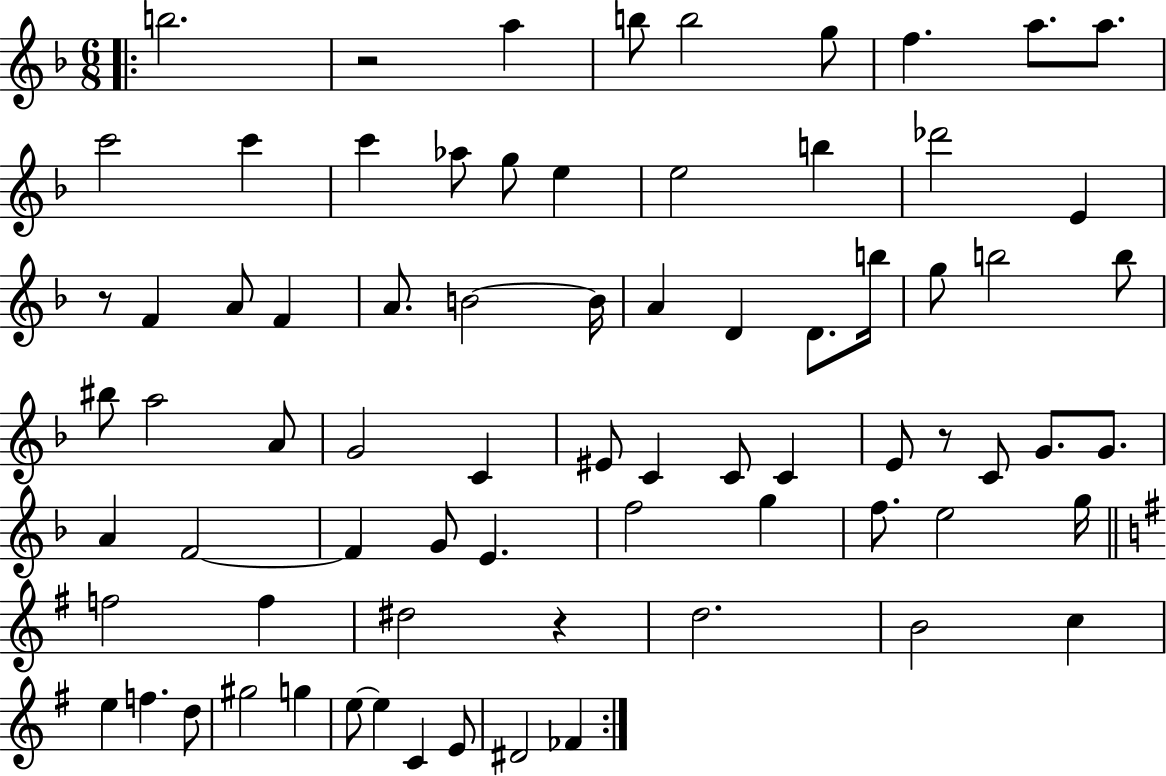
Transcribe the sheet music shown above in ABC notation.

X:1
T:
M:6/8
L:1/8
K:F
|: =b6 | z4 a2 | =b =b4 g | f3 a3/2 a3/2 |
c'4 c'2 | c'2 _a g e2 | e4 =b2 | _d'4 E2 |
z F2 A F2 | A3/2 =B4- =B/2 | A2 D2 D3/2 =b/2 | g =b4 =b |
^b a4 A | G4 C2 | ^E C2 C C2 | E z C G3/2 G3/2 |
A2 F4- | F2 G E3 | f4 g2 | f3/2 e4 g/2 ||
K:G
=f4 =f2 | ^d4 z2 | d6 | B4 c2 |
e2 =f3 d | ^g4 =g2 | e- e2 C2 E | ^D4 _F2 :|